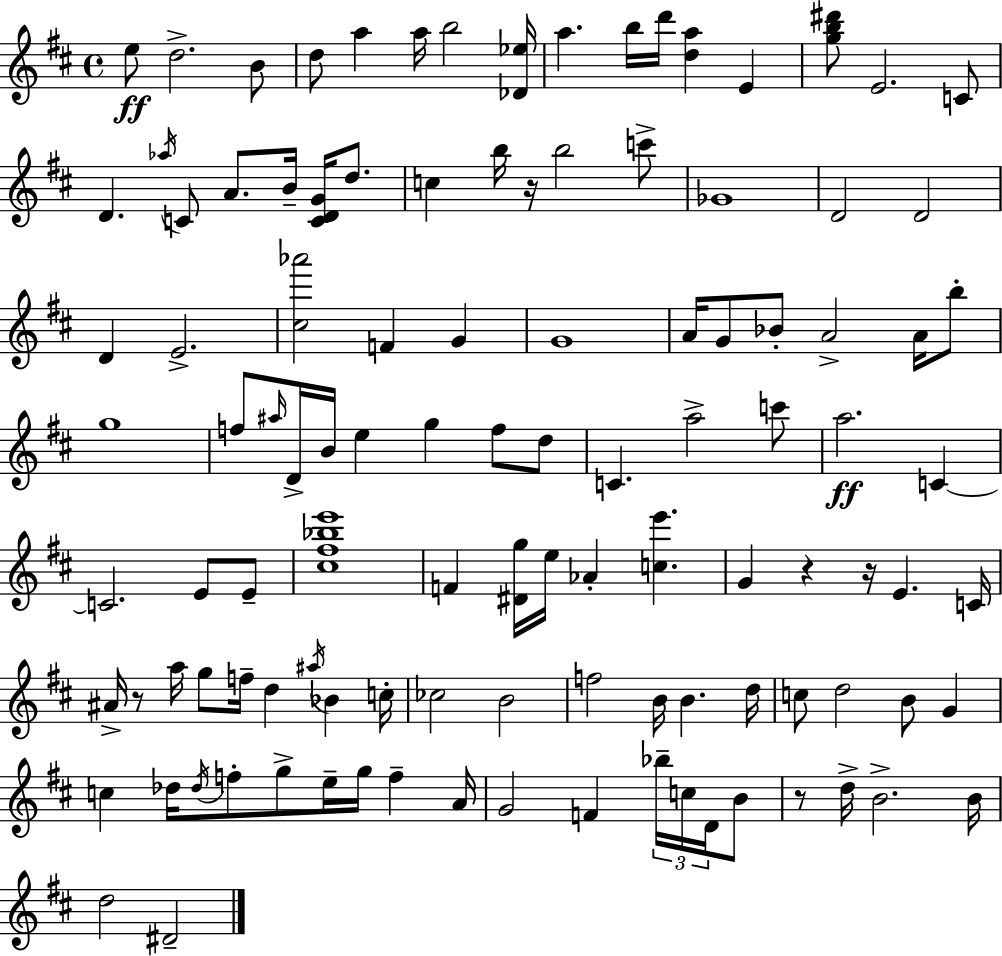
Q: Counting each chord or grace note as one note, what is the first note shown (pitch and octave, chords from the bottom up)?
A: E5